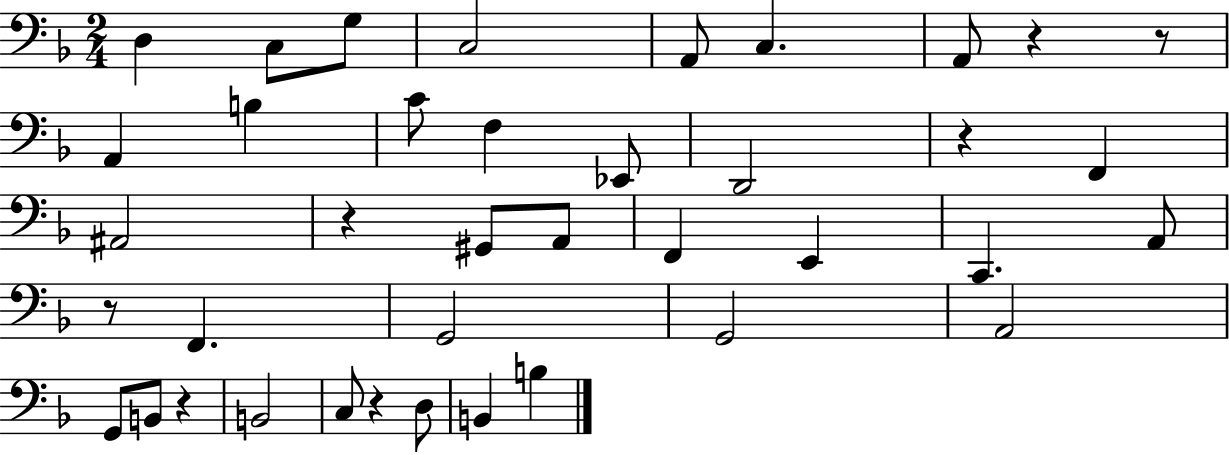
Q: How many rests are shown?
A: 7